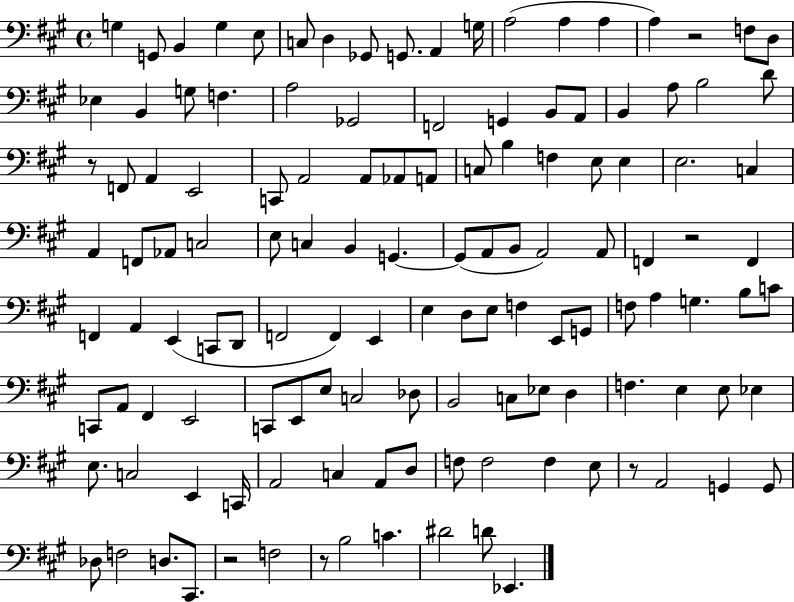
{
  \clef bass
  \time 4/4
  \defaultTimeSignature
  \key a \major
  g4 g,8 b,4 g4 e8 | c8 d4 ges,8 g,8. a,4 g16 | a2( a4 a4 | a4) r2 f8 d8 | \break ees4 b,4 g8 f4. | a2 ges,2 | f,2 g,4 b,8 a,8 | b,4 a8 b2 d'8 | \break r8 f,8 a,4 e,2 | c,8 a,2 a,8 aes,8 a,8 | c8 b4 f4 e8 e4 | e2. c4 | \break a,4 f,8 aes,8 c2 | e8 c4 b,4 g,4.~ | g,8( a,8 b,8 a,2) a,8 | f,4 r2 f,4 | \break f,4 a,4 e,4( c,8 d,8 | f,2 f,4) e,4 | e4 d8 e8 f4 e,8 g,8 | f8 a4 g4. b8 c'8 | \break c,8 a,8 fis,4 e,2 | c,8 e,8 e8 c2 des8 | b,2 c8 ees8 d4 | f4. e4 e8 ees4 | \break e8. c2 e,4 c,16 | a,2 c4 a,8 d8 | f8 f2 f4 e8 | r8 a,2 g,4 g,8 | \break des8 f2 d8. cis,8. | r2 f2 | r8 b2 c'4. | dis'2 d'8 ees,4. | \break \bar "|."
}